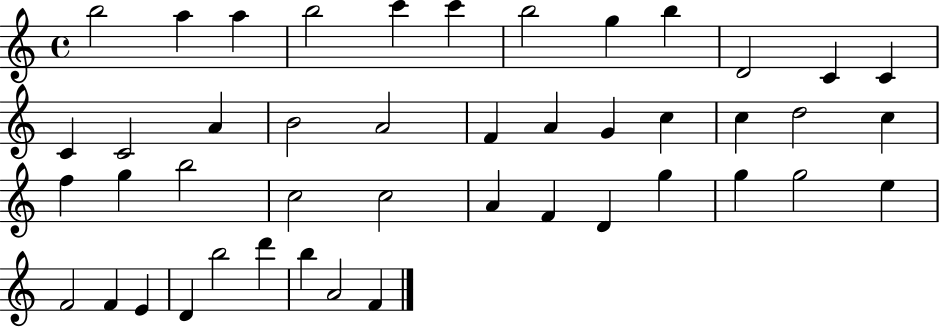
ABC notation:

X:1
T:
M:C
L:1/8
K:C
b4 a2 a2 | b4 c'2 c'2 | b4 g2 b2 | D4 C2 C2 |
C2 C4 A2 | B4 A4 | F2 A2 G2 c2 | c2 d4 c2 |
f2 g2 b4 | c4 c4 | A2 F2 D2 g2 | g2 g4 e2 |
F4 F2 E2 | D2 b4 d'2 | b2 A4 F2 |]